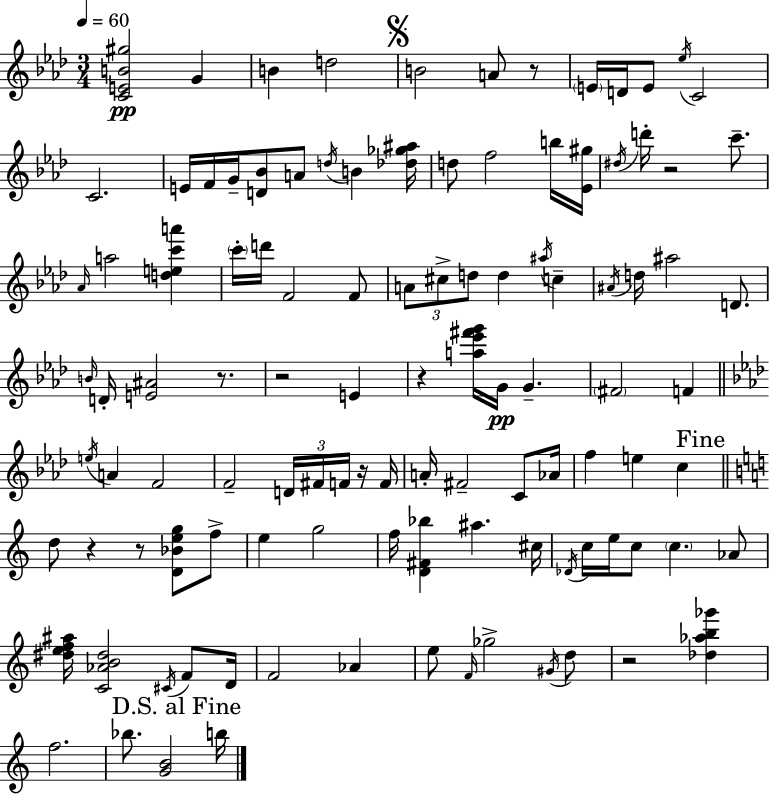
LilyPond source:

{
  \clef treble
  \numericTimeSignature
  \time 3/4
  \key aes \major
  \tempo 4 = 60
  <c' e' b' gis''>2\pp g'4 | b'4 d''2 | \mark \markup { \musicglyph "scripts.segno" } b'2 a'8 r8 | \parenthesize e'16 d'16 e'8 \acciaccatura { ees''16 } c'2 | \break c'2. | e'16 f'16 g'16-- <d' bes'>8 a'8 \acciaccatura { d''16 } b'4 <des'' ges'' ais''>16 | d''8 f''2 b''16 <ees' gis''>16 | \acciaccatura { dis''16 } d'''16-. r2 c'''8.-- | \break \grace { aes'16 } a''2 <d'' e'' c''' a'''>4 | \parenthesize c'''16-. d'''16 f'2 f'8 | \tuplet 3/2 { a'8 cis''8-> d''8 } d''4 \acciaccatura { ais''16 } c''4-- | \acciaccatura { ais'16 } d''16 ais''2 d'8. | \break \grace { b'16 } d'16-. <e' ais'>2 r8. | r2 e'4 | r4 <a'' ees''' fis''' g'''>16 g'16\pp g'4.-- | \parenthesize fis'2 f'4 | \break \bar "||" \break \key aes \major \acciaccatura { e''16 } a'4 f'2 | f'2-- \tuplet 3/2 { d'16 fis'16 f'16 } r16 f'16 | a'16-. fis'2-- c'8 aes'16 | f''4 e''4 c''4 | \break \once \override Score.RehearsalMark.break-visibility = #begin-of-line-invisible \once \override Score.RehearsalMark.self-alignment-X = #RIGHT \mark "Fine" \bar "||" \break \key a \minor d''8 r4 r8 <d' bes' e'' g''>8 f''8-> | e''4 g''2 | f''16 <d' fis' bes''>4 ais''4. cis''16 | \acciaccatura { des'16 } c''16 e''16 c''8 \parenthesize c''4. aes'8 | \break <dis'' e'' f'' ais''>16 <c' aes' b' dis''>2 \acciaccatura { cis'16 } f'8 d'16 | f'2 aes'4 | e''8 \grace { f'16 } ges''2-> \acciaccatura { gis'16 } d''8 | r2 <des'' aes'' b'' ges'''>4 | \break f''2. | bes''8. <g' b'>2 b''16 | \once \override Score.RehearsalMark.break-visibility = #begin-of-line-invisible \once \override Score.RehearsalMark.self-alignment-X = #RIGHT \mark "D.S. al Fine" \bar "|."
}